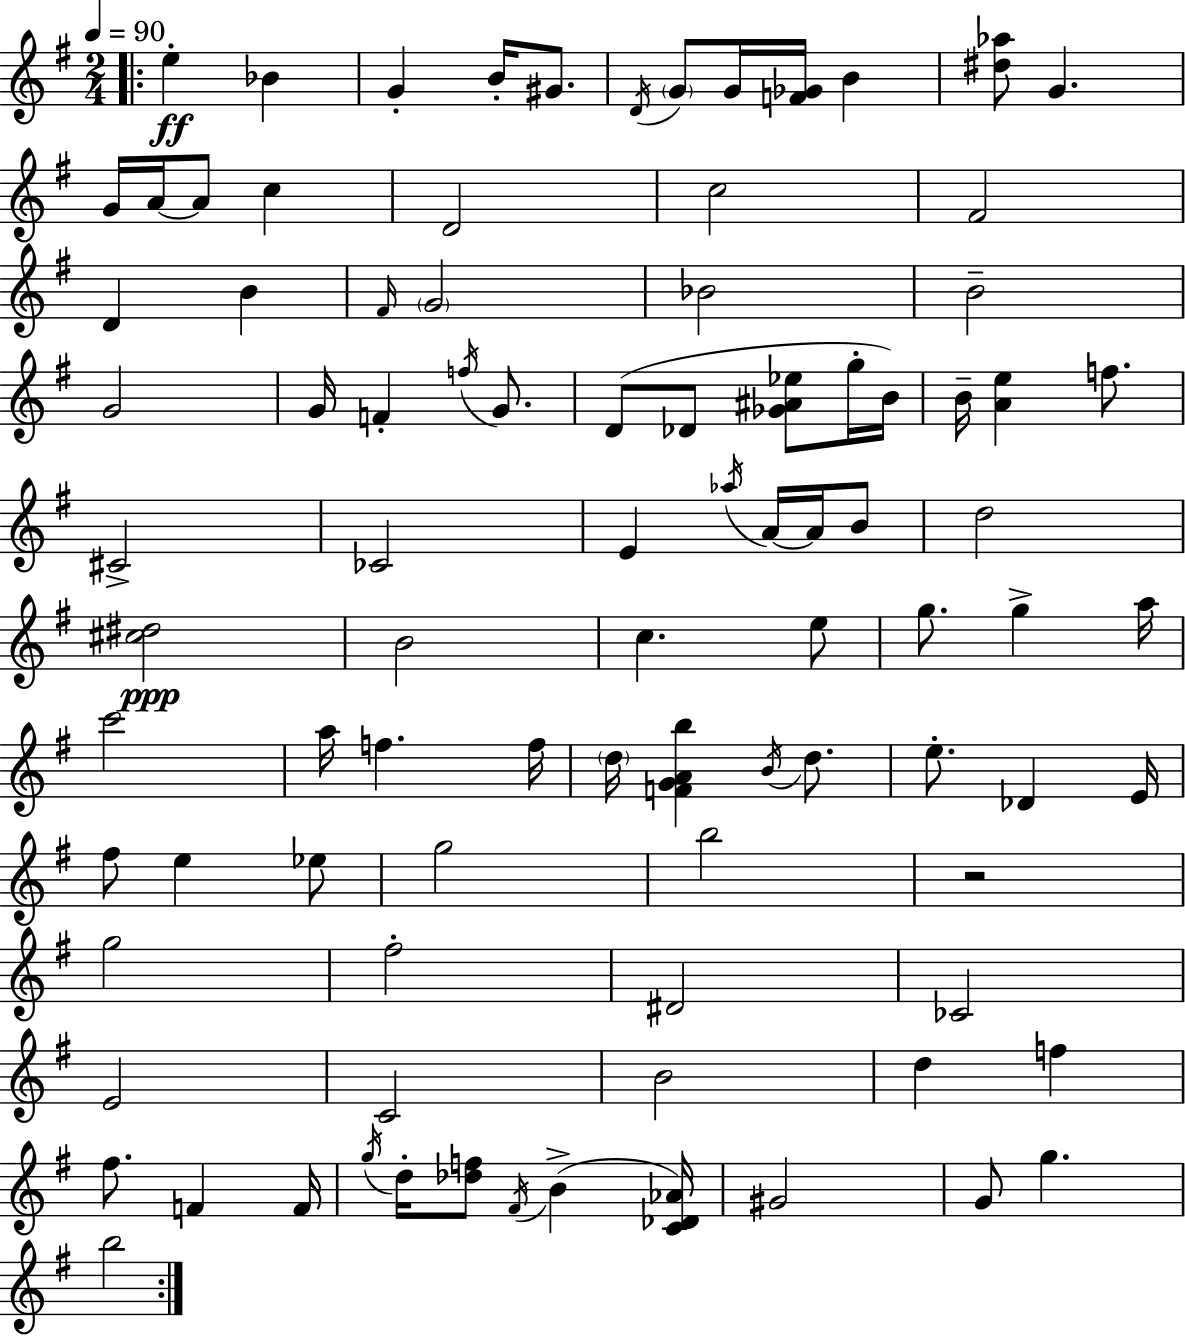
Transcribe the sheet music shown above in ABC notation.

X:1
T:
M:2/4
L:1/8
Q:1/4=90
K:G
|: !ff!.e2 _B2 | .G2 .B/2 ^G3/2 | {/D/2} G G/2 [=F_G]/2 B2 | [^d_a] G3 |
G/2 A/2- A c2 | D4 | c4 | F4 |
D2 B2 | {F/2} G4 | _B4 | !tenuto!B4 |
G4 | G/2 .=F2 {/=f/2} G3/2 | (D _D [_G^A_e] .=g/2 B/2) | !tenuto!B/2 [Ae]2 =f3/2 |
!accent!^C4 | _C4 | E2 {/_a/2} =A/2- =A/2 B | d4 |
!ppp![^c^d]4 | B4 | c3 e | g3/2 !accent!g2 a/2 |
c'4 | a/2 =f3 =f/2 | d/2 [=FGAb]2 {/B/2} d3/2 | .e3/2 _D2 E/2 |
f e2 _e | g4 | b4 | z4 |
g4 | .f4 | ^D4 | _C4 |
E4 | C4 | B4 | d2 =f2 |
f3/2 =F2 =F/2 | {/g/2} .d/2 [_d=f] {/^F/2} (!accent!B2 [C_D_A]/2) | ^G4 | G g3 |
b4 :|